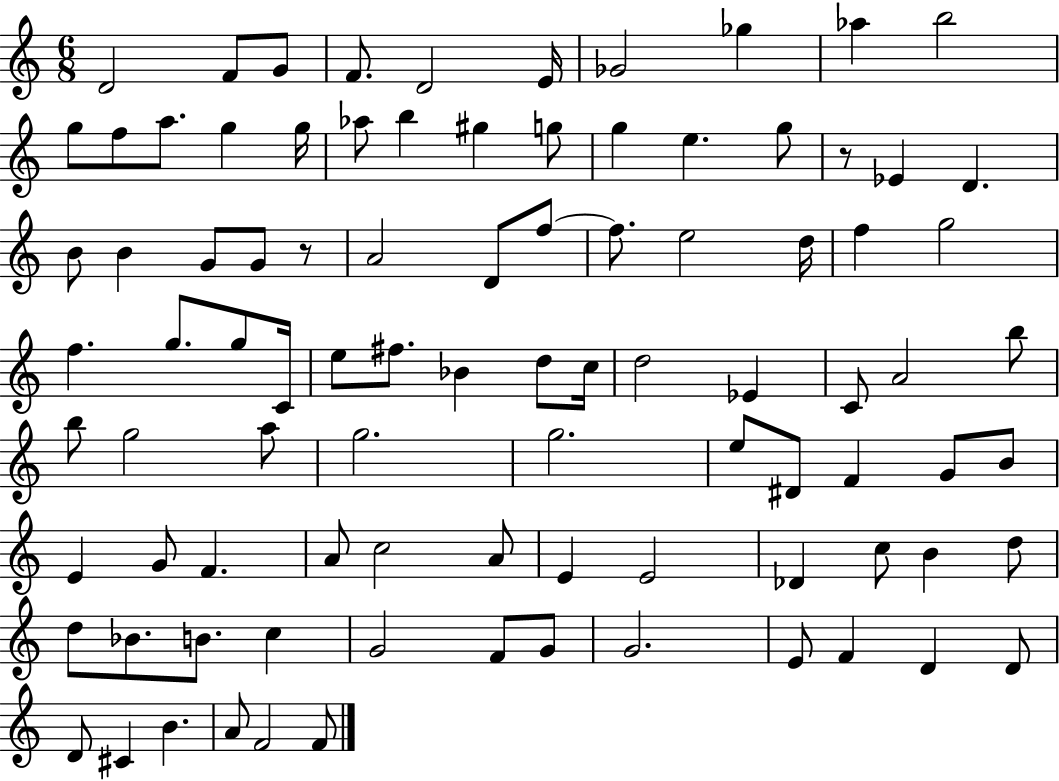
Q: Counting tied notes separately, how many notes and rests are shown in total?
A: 92